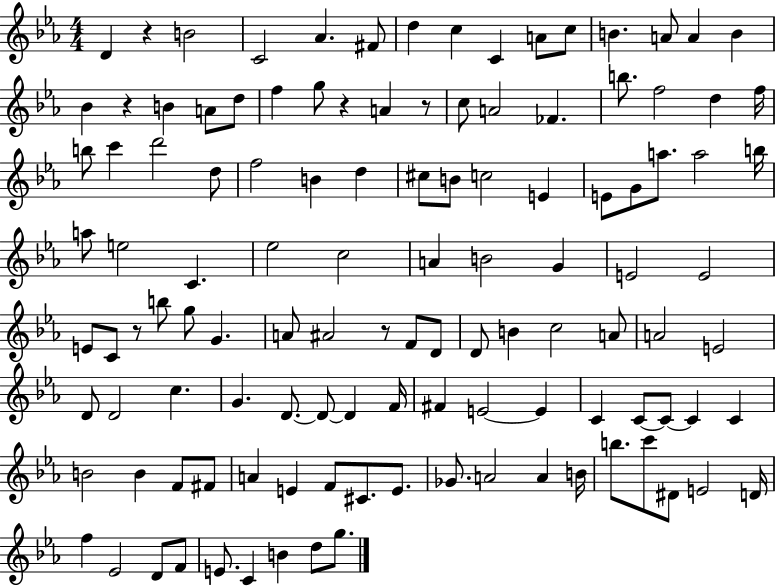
X:1
T:
M:4/4
L:1/8
K:Eb
D2 z2 =B4 | C4 A3 ^F | d2 c2 C2 =A c | =B3 =A =A2 =B2 |
B2 z2 =B2 =A d | f2 g z2 =A2 z | c =A4 _F3 | =b3/2 f4 d2 f/2 |
=b c'2 d'4 d | f4 =B2 d2 | ^c =B =c4 =E2 | =E G =a3/2 =a4 =b/2 |
=a =e4 C3 | e4 c4 | =A2 =B4 G2 | =E4 =E4 |
=E C z =b g G3 | =A ^A4 z F D | D =B2 c4 =A | =A4 =E4 |
D D4 c3 | G3 D3/2- D- D2 F/2 | ^F2 =E4- =E2 | C2 C- C- C2 C2 |
=B4 =B2 F ^F | =A2 =E2 F ^C3/2 =E3/2 | _G3/2 =A4 =A2 =B/2 | =b3/2 c' ^D =E4 =D/2 |
f2 E4 D F | =E3/2 C2 =B2 d g3/2 |]